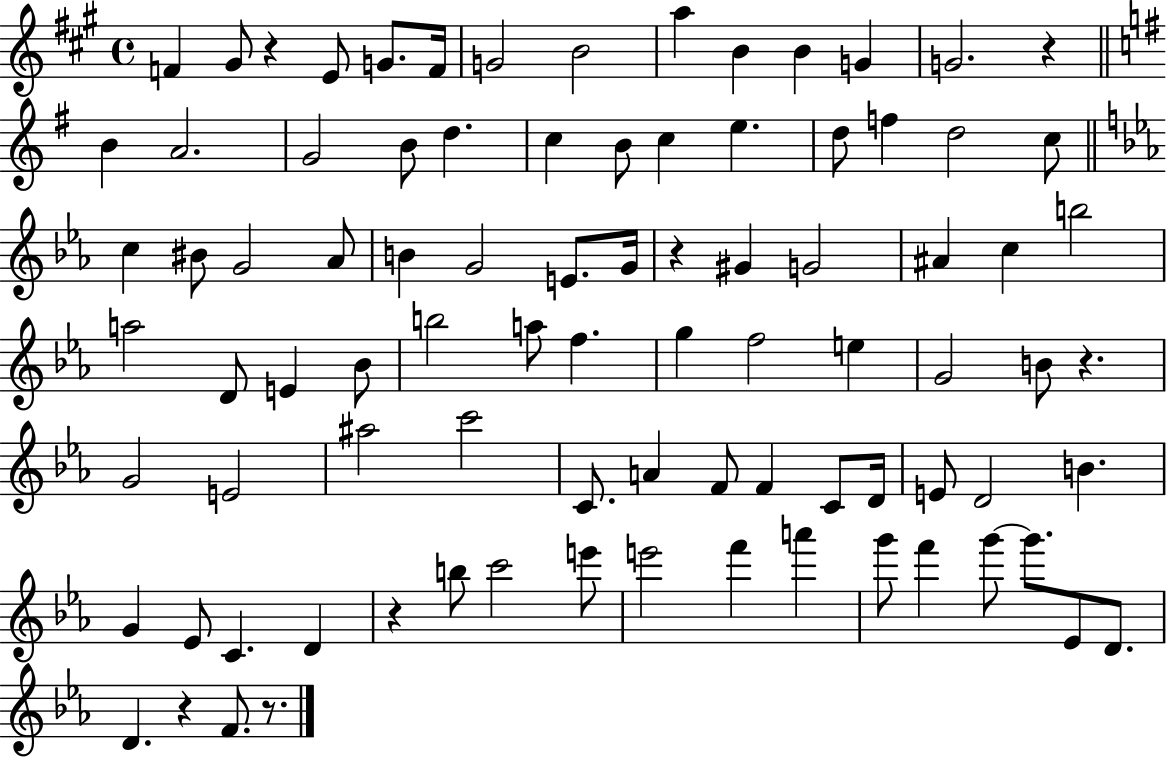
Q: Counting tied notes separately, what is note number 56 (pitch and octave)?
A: A4